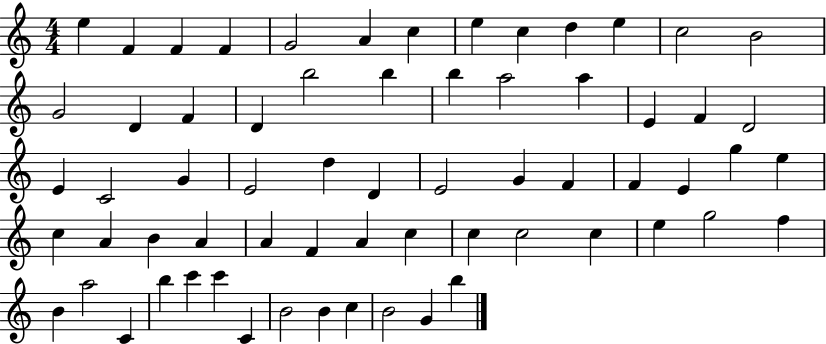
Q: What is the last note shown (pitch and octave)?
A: B5